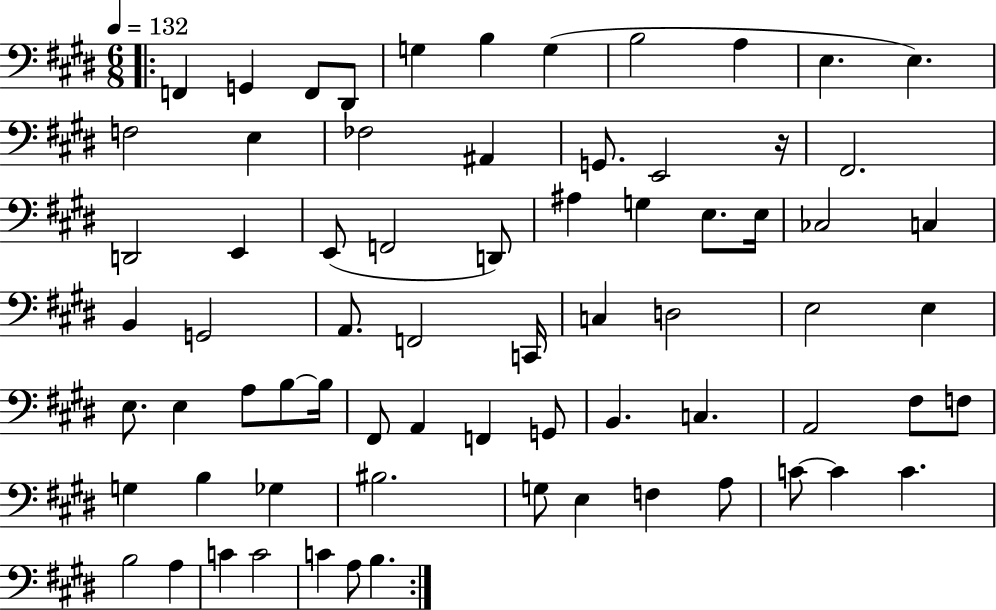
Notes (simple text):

F2/q G2/q F2/e D#2/e G3/q B3/q G3/q B3/h A3/q E3/q. E3/q. F3/h E3/q Fb3/h A#2/q G2/e. E2/h R/s F#2/h. D2/h E2/q E2/e F2/h D2/e A#3/q G3/q E3/e. E3/s Cb3/h C3/q B2/q G2/h A2/e. F2/h C2/s C3/q D3/h E3/h E3/q E3/e. E3/q A3/e B3/e B3/s F#2/e A2/q F2/q G2/e B2/q. C3/q. A2/h F#3/e F3/e G3/q B3/q Gb3/q B#3/h. G3/e E3/q F3/q A3/e C4/e C4/q C4/q. B3/h A3/q C4/q C4/h C4/q A3/e B3/q.